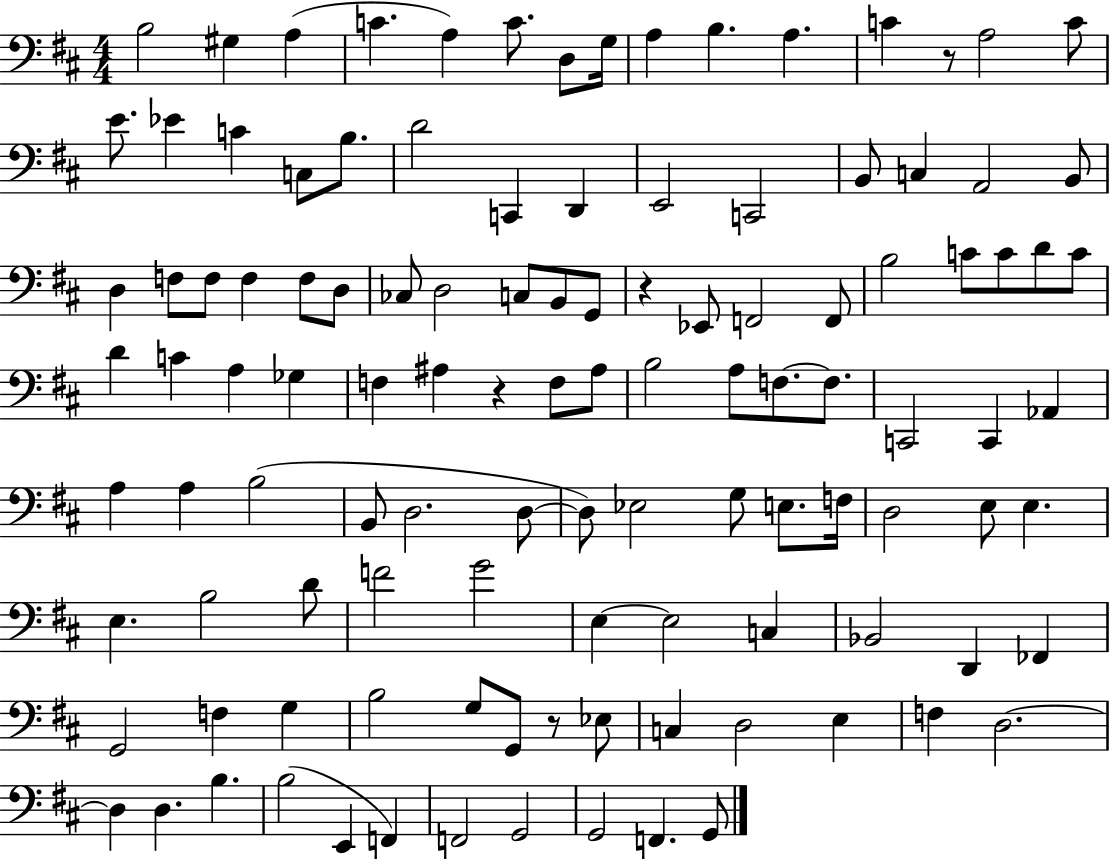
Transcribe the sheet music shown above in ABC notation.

X:1
T:
M:4/4
L:1/8
K:D clef=bass
B,4 ^G,2 (A,2 | =C3 A,2) =C3/2 D, G,/2 | A,2 B,3 A,3 | =C2 z A,4 =C |
E3/2 _E2 =C2 =C, B,3/2 | D4 =C,,2 D,,2 | E,,4 =C,,4 | B,, =C,2 A,,4 B,, |
D,2 =F, =F, =F,2 =F, D, | _C, D,4 =C, B,, G,, | z2 _E,, =F,,4 =F,, | B,4 =C =C D =C |
D2 =C2 A,2 _G,2 | =F,2 ^A,2 z2 =F, ^A, | B,4 A, =F,3/2- =F,3/2 | =C,,4 =C,,2 _A,,2 |
A,2 A,2 (B,4 | B,, D,6 D,- | D,) _E,4 G, =E,3/2 =F,/2 | D,4 E, E,3 |
E,3 B,4 D | =F4 G4 | E,2- E,4 =C,2 | _B,,4 D,,2 _F,,2 |
G,,4 =F,2 G,2 | B,4 G, G,, z _E, | =C,2 D,4 E,2 | =F,2 D,6- |
D,2 D,3 B,3 | (B,4 E,,2 =F,,2) | =F,,4 G,,4 | G,,4 =F,,3 G,, |]